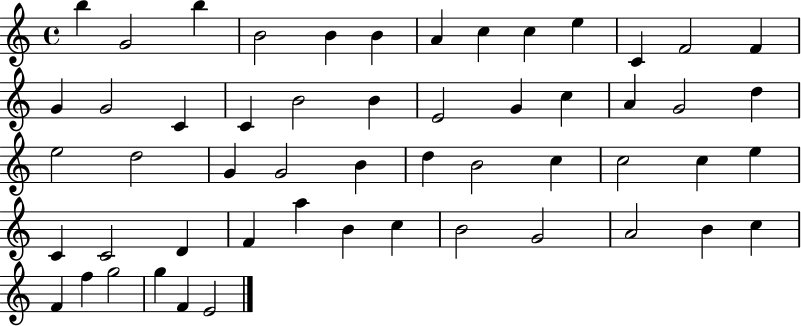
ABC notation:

X:1
T:
M:C
L:1/8
K:C
b2 G4 b2 | B4 B2 B2 | A2 c2 c2 e2 | C2 F4 F2 |
G2 G4 C2 | C2 B4 B2 | E4 G2 c2 | A2 G4 d2 |
e4 d4 | G2 G4 B2 | d2 B4 c2 | c4 c2 e2 |
C2 C4 D2 | F2 a2 B2 c2 | B4 G4 | A4 B2 c2 |
F2 f2 g4 | g2 F2 E4 |]